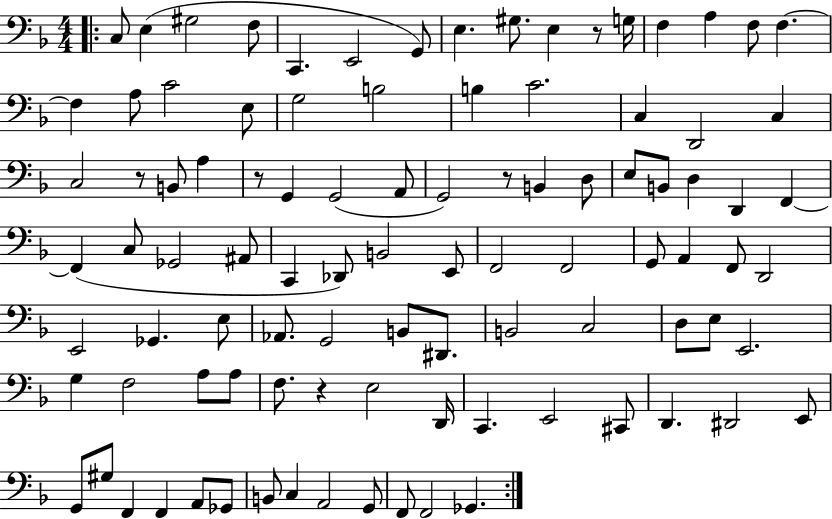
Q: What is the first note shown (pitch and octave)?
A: C3